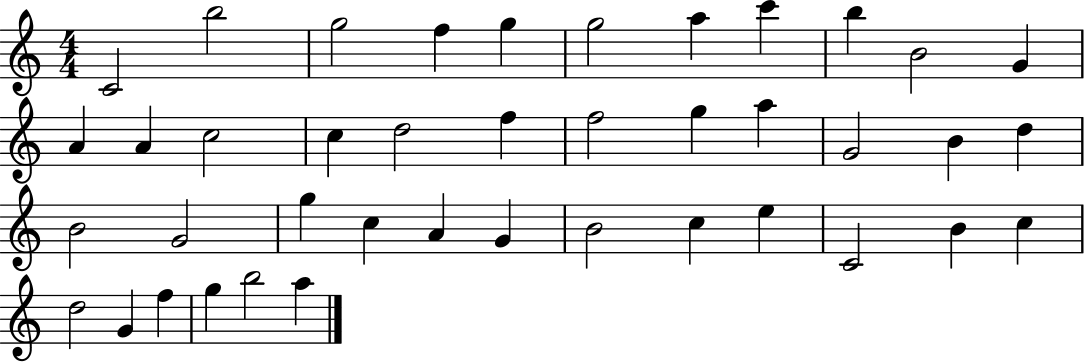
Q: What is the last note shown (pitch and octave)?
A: A5